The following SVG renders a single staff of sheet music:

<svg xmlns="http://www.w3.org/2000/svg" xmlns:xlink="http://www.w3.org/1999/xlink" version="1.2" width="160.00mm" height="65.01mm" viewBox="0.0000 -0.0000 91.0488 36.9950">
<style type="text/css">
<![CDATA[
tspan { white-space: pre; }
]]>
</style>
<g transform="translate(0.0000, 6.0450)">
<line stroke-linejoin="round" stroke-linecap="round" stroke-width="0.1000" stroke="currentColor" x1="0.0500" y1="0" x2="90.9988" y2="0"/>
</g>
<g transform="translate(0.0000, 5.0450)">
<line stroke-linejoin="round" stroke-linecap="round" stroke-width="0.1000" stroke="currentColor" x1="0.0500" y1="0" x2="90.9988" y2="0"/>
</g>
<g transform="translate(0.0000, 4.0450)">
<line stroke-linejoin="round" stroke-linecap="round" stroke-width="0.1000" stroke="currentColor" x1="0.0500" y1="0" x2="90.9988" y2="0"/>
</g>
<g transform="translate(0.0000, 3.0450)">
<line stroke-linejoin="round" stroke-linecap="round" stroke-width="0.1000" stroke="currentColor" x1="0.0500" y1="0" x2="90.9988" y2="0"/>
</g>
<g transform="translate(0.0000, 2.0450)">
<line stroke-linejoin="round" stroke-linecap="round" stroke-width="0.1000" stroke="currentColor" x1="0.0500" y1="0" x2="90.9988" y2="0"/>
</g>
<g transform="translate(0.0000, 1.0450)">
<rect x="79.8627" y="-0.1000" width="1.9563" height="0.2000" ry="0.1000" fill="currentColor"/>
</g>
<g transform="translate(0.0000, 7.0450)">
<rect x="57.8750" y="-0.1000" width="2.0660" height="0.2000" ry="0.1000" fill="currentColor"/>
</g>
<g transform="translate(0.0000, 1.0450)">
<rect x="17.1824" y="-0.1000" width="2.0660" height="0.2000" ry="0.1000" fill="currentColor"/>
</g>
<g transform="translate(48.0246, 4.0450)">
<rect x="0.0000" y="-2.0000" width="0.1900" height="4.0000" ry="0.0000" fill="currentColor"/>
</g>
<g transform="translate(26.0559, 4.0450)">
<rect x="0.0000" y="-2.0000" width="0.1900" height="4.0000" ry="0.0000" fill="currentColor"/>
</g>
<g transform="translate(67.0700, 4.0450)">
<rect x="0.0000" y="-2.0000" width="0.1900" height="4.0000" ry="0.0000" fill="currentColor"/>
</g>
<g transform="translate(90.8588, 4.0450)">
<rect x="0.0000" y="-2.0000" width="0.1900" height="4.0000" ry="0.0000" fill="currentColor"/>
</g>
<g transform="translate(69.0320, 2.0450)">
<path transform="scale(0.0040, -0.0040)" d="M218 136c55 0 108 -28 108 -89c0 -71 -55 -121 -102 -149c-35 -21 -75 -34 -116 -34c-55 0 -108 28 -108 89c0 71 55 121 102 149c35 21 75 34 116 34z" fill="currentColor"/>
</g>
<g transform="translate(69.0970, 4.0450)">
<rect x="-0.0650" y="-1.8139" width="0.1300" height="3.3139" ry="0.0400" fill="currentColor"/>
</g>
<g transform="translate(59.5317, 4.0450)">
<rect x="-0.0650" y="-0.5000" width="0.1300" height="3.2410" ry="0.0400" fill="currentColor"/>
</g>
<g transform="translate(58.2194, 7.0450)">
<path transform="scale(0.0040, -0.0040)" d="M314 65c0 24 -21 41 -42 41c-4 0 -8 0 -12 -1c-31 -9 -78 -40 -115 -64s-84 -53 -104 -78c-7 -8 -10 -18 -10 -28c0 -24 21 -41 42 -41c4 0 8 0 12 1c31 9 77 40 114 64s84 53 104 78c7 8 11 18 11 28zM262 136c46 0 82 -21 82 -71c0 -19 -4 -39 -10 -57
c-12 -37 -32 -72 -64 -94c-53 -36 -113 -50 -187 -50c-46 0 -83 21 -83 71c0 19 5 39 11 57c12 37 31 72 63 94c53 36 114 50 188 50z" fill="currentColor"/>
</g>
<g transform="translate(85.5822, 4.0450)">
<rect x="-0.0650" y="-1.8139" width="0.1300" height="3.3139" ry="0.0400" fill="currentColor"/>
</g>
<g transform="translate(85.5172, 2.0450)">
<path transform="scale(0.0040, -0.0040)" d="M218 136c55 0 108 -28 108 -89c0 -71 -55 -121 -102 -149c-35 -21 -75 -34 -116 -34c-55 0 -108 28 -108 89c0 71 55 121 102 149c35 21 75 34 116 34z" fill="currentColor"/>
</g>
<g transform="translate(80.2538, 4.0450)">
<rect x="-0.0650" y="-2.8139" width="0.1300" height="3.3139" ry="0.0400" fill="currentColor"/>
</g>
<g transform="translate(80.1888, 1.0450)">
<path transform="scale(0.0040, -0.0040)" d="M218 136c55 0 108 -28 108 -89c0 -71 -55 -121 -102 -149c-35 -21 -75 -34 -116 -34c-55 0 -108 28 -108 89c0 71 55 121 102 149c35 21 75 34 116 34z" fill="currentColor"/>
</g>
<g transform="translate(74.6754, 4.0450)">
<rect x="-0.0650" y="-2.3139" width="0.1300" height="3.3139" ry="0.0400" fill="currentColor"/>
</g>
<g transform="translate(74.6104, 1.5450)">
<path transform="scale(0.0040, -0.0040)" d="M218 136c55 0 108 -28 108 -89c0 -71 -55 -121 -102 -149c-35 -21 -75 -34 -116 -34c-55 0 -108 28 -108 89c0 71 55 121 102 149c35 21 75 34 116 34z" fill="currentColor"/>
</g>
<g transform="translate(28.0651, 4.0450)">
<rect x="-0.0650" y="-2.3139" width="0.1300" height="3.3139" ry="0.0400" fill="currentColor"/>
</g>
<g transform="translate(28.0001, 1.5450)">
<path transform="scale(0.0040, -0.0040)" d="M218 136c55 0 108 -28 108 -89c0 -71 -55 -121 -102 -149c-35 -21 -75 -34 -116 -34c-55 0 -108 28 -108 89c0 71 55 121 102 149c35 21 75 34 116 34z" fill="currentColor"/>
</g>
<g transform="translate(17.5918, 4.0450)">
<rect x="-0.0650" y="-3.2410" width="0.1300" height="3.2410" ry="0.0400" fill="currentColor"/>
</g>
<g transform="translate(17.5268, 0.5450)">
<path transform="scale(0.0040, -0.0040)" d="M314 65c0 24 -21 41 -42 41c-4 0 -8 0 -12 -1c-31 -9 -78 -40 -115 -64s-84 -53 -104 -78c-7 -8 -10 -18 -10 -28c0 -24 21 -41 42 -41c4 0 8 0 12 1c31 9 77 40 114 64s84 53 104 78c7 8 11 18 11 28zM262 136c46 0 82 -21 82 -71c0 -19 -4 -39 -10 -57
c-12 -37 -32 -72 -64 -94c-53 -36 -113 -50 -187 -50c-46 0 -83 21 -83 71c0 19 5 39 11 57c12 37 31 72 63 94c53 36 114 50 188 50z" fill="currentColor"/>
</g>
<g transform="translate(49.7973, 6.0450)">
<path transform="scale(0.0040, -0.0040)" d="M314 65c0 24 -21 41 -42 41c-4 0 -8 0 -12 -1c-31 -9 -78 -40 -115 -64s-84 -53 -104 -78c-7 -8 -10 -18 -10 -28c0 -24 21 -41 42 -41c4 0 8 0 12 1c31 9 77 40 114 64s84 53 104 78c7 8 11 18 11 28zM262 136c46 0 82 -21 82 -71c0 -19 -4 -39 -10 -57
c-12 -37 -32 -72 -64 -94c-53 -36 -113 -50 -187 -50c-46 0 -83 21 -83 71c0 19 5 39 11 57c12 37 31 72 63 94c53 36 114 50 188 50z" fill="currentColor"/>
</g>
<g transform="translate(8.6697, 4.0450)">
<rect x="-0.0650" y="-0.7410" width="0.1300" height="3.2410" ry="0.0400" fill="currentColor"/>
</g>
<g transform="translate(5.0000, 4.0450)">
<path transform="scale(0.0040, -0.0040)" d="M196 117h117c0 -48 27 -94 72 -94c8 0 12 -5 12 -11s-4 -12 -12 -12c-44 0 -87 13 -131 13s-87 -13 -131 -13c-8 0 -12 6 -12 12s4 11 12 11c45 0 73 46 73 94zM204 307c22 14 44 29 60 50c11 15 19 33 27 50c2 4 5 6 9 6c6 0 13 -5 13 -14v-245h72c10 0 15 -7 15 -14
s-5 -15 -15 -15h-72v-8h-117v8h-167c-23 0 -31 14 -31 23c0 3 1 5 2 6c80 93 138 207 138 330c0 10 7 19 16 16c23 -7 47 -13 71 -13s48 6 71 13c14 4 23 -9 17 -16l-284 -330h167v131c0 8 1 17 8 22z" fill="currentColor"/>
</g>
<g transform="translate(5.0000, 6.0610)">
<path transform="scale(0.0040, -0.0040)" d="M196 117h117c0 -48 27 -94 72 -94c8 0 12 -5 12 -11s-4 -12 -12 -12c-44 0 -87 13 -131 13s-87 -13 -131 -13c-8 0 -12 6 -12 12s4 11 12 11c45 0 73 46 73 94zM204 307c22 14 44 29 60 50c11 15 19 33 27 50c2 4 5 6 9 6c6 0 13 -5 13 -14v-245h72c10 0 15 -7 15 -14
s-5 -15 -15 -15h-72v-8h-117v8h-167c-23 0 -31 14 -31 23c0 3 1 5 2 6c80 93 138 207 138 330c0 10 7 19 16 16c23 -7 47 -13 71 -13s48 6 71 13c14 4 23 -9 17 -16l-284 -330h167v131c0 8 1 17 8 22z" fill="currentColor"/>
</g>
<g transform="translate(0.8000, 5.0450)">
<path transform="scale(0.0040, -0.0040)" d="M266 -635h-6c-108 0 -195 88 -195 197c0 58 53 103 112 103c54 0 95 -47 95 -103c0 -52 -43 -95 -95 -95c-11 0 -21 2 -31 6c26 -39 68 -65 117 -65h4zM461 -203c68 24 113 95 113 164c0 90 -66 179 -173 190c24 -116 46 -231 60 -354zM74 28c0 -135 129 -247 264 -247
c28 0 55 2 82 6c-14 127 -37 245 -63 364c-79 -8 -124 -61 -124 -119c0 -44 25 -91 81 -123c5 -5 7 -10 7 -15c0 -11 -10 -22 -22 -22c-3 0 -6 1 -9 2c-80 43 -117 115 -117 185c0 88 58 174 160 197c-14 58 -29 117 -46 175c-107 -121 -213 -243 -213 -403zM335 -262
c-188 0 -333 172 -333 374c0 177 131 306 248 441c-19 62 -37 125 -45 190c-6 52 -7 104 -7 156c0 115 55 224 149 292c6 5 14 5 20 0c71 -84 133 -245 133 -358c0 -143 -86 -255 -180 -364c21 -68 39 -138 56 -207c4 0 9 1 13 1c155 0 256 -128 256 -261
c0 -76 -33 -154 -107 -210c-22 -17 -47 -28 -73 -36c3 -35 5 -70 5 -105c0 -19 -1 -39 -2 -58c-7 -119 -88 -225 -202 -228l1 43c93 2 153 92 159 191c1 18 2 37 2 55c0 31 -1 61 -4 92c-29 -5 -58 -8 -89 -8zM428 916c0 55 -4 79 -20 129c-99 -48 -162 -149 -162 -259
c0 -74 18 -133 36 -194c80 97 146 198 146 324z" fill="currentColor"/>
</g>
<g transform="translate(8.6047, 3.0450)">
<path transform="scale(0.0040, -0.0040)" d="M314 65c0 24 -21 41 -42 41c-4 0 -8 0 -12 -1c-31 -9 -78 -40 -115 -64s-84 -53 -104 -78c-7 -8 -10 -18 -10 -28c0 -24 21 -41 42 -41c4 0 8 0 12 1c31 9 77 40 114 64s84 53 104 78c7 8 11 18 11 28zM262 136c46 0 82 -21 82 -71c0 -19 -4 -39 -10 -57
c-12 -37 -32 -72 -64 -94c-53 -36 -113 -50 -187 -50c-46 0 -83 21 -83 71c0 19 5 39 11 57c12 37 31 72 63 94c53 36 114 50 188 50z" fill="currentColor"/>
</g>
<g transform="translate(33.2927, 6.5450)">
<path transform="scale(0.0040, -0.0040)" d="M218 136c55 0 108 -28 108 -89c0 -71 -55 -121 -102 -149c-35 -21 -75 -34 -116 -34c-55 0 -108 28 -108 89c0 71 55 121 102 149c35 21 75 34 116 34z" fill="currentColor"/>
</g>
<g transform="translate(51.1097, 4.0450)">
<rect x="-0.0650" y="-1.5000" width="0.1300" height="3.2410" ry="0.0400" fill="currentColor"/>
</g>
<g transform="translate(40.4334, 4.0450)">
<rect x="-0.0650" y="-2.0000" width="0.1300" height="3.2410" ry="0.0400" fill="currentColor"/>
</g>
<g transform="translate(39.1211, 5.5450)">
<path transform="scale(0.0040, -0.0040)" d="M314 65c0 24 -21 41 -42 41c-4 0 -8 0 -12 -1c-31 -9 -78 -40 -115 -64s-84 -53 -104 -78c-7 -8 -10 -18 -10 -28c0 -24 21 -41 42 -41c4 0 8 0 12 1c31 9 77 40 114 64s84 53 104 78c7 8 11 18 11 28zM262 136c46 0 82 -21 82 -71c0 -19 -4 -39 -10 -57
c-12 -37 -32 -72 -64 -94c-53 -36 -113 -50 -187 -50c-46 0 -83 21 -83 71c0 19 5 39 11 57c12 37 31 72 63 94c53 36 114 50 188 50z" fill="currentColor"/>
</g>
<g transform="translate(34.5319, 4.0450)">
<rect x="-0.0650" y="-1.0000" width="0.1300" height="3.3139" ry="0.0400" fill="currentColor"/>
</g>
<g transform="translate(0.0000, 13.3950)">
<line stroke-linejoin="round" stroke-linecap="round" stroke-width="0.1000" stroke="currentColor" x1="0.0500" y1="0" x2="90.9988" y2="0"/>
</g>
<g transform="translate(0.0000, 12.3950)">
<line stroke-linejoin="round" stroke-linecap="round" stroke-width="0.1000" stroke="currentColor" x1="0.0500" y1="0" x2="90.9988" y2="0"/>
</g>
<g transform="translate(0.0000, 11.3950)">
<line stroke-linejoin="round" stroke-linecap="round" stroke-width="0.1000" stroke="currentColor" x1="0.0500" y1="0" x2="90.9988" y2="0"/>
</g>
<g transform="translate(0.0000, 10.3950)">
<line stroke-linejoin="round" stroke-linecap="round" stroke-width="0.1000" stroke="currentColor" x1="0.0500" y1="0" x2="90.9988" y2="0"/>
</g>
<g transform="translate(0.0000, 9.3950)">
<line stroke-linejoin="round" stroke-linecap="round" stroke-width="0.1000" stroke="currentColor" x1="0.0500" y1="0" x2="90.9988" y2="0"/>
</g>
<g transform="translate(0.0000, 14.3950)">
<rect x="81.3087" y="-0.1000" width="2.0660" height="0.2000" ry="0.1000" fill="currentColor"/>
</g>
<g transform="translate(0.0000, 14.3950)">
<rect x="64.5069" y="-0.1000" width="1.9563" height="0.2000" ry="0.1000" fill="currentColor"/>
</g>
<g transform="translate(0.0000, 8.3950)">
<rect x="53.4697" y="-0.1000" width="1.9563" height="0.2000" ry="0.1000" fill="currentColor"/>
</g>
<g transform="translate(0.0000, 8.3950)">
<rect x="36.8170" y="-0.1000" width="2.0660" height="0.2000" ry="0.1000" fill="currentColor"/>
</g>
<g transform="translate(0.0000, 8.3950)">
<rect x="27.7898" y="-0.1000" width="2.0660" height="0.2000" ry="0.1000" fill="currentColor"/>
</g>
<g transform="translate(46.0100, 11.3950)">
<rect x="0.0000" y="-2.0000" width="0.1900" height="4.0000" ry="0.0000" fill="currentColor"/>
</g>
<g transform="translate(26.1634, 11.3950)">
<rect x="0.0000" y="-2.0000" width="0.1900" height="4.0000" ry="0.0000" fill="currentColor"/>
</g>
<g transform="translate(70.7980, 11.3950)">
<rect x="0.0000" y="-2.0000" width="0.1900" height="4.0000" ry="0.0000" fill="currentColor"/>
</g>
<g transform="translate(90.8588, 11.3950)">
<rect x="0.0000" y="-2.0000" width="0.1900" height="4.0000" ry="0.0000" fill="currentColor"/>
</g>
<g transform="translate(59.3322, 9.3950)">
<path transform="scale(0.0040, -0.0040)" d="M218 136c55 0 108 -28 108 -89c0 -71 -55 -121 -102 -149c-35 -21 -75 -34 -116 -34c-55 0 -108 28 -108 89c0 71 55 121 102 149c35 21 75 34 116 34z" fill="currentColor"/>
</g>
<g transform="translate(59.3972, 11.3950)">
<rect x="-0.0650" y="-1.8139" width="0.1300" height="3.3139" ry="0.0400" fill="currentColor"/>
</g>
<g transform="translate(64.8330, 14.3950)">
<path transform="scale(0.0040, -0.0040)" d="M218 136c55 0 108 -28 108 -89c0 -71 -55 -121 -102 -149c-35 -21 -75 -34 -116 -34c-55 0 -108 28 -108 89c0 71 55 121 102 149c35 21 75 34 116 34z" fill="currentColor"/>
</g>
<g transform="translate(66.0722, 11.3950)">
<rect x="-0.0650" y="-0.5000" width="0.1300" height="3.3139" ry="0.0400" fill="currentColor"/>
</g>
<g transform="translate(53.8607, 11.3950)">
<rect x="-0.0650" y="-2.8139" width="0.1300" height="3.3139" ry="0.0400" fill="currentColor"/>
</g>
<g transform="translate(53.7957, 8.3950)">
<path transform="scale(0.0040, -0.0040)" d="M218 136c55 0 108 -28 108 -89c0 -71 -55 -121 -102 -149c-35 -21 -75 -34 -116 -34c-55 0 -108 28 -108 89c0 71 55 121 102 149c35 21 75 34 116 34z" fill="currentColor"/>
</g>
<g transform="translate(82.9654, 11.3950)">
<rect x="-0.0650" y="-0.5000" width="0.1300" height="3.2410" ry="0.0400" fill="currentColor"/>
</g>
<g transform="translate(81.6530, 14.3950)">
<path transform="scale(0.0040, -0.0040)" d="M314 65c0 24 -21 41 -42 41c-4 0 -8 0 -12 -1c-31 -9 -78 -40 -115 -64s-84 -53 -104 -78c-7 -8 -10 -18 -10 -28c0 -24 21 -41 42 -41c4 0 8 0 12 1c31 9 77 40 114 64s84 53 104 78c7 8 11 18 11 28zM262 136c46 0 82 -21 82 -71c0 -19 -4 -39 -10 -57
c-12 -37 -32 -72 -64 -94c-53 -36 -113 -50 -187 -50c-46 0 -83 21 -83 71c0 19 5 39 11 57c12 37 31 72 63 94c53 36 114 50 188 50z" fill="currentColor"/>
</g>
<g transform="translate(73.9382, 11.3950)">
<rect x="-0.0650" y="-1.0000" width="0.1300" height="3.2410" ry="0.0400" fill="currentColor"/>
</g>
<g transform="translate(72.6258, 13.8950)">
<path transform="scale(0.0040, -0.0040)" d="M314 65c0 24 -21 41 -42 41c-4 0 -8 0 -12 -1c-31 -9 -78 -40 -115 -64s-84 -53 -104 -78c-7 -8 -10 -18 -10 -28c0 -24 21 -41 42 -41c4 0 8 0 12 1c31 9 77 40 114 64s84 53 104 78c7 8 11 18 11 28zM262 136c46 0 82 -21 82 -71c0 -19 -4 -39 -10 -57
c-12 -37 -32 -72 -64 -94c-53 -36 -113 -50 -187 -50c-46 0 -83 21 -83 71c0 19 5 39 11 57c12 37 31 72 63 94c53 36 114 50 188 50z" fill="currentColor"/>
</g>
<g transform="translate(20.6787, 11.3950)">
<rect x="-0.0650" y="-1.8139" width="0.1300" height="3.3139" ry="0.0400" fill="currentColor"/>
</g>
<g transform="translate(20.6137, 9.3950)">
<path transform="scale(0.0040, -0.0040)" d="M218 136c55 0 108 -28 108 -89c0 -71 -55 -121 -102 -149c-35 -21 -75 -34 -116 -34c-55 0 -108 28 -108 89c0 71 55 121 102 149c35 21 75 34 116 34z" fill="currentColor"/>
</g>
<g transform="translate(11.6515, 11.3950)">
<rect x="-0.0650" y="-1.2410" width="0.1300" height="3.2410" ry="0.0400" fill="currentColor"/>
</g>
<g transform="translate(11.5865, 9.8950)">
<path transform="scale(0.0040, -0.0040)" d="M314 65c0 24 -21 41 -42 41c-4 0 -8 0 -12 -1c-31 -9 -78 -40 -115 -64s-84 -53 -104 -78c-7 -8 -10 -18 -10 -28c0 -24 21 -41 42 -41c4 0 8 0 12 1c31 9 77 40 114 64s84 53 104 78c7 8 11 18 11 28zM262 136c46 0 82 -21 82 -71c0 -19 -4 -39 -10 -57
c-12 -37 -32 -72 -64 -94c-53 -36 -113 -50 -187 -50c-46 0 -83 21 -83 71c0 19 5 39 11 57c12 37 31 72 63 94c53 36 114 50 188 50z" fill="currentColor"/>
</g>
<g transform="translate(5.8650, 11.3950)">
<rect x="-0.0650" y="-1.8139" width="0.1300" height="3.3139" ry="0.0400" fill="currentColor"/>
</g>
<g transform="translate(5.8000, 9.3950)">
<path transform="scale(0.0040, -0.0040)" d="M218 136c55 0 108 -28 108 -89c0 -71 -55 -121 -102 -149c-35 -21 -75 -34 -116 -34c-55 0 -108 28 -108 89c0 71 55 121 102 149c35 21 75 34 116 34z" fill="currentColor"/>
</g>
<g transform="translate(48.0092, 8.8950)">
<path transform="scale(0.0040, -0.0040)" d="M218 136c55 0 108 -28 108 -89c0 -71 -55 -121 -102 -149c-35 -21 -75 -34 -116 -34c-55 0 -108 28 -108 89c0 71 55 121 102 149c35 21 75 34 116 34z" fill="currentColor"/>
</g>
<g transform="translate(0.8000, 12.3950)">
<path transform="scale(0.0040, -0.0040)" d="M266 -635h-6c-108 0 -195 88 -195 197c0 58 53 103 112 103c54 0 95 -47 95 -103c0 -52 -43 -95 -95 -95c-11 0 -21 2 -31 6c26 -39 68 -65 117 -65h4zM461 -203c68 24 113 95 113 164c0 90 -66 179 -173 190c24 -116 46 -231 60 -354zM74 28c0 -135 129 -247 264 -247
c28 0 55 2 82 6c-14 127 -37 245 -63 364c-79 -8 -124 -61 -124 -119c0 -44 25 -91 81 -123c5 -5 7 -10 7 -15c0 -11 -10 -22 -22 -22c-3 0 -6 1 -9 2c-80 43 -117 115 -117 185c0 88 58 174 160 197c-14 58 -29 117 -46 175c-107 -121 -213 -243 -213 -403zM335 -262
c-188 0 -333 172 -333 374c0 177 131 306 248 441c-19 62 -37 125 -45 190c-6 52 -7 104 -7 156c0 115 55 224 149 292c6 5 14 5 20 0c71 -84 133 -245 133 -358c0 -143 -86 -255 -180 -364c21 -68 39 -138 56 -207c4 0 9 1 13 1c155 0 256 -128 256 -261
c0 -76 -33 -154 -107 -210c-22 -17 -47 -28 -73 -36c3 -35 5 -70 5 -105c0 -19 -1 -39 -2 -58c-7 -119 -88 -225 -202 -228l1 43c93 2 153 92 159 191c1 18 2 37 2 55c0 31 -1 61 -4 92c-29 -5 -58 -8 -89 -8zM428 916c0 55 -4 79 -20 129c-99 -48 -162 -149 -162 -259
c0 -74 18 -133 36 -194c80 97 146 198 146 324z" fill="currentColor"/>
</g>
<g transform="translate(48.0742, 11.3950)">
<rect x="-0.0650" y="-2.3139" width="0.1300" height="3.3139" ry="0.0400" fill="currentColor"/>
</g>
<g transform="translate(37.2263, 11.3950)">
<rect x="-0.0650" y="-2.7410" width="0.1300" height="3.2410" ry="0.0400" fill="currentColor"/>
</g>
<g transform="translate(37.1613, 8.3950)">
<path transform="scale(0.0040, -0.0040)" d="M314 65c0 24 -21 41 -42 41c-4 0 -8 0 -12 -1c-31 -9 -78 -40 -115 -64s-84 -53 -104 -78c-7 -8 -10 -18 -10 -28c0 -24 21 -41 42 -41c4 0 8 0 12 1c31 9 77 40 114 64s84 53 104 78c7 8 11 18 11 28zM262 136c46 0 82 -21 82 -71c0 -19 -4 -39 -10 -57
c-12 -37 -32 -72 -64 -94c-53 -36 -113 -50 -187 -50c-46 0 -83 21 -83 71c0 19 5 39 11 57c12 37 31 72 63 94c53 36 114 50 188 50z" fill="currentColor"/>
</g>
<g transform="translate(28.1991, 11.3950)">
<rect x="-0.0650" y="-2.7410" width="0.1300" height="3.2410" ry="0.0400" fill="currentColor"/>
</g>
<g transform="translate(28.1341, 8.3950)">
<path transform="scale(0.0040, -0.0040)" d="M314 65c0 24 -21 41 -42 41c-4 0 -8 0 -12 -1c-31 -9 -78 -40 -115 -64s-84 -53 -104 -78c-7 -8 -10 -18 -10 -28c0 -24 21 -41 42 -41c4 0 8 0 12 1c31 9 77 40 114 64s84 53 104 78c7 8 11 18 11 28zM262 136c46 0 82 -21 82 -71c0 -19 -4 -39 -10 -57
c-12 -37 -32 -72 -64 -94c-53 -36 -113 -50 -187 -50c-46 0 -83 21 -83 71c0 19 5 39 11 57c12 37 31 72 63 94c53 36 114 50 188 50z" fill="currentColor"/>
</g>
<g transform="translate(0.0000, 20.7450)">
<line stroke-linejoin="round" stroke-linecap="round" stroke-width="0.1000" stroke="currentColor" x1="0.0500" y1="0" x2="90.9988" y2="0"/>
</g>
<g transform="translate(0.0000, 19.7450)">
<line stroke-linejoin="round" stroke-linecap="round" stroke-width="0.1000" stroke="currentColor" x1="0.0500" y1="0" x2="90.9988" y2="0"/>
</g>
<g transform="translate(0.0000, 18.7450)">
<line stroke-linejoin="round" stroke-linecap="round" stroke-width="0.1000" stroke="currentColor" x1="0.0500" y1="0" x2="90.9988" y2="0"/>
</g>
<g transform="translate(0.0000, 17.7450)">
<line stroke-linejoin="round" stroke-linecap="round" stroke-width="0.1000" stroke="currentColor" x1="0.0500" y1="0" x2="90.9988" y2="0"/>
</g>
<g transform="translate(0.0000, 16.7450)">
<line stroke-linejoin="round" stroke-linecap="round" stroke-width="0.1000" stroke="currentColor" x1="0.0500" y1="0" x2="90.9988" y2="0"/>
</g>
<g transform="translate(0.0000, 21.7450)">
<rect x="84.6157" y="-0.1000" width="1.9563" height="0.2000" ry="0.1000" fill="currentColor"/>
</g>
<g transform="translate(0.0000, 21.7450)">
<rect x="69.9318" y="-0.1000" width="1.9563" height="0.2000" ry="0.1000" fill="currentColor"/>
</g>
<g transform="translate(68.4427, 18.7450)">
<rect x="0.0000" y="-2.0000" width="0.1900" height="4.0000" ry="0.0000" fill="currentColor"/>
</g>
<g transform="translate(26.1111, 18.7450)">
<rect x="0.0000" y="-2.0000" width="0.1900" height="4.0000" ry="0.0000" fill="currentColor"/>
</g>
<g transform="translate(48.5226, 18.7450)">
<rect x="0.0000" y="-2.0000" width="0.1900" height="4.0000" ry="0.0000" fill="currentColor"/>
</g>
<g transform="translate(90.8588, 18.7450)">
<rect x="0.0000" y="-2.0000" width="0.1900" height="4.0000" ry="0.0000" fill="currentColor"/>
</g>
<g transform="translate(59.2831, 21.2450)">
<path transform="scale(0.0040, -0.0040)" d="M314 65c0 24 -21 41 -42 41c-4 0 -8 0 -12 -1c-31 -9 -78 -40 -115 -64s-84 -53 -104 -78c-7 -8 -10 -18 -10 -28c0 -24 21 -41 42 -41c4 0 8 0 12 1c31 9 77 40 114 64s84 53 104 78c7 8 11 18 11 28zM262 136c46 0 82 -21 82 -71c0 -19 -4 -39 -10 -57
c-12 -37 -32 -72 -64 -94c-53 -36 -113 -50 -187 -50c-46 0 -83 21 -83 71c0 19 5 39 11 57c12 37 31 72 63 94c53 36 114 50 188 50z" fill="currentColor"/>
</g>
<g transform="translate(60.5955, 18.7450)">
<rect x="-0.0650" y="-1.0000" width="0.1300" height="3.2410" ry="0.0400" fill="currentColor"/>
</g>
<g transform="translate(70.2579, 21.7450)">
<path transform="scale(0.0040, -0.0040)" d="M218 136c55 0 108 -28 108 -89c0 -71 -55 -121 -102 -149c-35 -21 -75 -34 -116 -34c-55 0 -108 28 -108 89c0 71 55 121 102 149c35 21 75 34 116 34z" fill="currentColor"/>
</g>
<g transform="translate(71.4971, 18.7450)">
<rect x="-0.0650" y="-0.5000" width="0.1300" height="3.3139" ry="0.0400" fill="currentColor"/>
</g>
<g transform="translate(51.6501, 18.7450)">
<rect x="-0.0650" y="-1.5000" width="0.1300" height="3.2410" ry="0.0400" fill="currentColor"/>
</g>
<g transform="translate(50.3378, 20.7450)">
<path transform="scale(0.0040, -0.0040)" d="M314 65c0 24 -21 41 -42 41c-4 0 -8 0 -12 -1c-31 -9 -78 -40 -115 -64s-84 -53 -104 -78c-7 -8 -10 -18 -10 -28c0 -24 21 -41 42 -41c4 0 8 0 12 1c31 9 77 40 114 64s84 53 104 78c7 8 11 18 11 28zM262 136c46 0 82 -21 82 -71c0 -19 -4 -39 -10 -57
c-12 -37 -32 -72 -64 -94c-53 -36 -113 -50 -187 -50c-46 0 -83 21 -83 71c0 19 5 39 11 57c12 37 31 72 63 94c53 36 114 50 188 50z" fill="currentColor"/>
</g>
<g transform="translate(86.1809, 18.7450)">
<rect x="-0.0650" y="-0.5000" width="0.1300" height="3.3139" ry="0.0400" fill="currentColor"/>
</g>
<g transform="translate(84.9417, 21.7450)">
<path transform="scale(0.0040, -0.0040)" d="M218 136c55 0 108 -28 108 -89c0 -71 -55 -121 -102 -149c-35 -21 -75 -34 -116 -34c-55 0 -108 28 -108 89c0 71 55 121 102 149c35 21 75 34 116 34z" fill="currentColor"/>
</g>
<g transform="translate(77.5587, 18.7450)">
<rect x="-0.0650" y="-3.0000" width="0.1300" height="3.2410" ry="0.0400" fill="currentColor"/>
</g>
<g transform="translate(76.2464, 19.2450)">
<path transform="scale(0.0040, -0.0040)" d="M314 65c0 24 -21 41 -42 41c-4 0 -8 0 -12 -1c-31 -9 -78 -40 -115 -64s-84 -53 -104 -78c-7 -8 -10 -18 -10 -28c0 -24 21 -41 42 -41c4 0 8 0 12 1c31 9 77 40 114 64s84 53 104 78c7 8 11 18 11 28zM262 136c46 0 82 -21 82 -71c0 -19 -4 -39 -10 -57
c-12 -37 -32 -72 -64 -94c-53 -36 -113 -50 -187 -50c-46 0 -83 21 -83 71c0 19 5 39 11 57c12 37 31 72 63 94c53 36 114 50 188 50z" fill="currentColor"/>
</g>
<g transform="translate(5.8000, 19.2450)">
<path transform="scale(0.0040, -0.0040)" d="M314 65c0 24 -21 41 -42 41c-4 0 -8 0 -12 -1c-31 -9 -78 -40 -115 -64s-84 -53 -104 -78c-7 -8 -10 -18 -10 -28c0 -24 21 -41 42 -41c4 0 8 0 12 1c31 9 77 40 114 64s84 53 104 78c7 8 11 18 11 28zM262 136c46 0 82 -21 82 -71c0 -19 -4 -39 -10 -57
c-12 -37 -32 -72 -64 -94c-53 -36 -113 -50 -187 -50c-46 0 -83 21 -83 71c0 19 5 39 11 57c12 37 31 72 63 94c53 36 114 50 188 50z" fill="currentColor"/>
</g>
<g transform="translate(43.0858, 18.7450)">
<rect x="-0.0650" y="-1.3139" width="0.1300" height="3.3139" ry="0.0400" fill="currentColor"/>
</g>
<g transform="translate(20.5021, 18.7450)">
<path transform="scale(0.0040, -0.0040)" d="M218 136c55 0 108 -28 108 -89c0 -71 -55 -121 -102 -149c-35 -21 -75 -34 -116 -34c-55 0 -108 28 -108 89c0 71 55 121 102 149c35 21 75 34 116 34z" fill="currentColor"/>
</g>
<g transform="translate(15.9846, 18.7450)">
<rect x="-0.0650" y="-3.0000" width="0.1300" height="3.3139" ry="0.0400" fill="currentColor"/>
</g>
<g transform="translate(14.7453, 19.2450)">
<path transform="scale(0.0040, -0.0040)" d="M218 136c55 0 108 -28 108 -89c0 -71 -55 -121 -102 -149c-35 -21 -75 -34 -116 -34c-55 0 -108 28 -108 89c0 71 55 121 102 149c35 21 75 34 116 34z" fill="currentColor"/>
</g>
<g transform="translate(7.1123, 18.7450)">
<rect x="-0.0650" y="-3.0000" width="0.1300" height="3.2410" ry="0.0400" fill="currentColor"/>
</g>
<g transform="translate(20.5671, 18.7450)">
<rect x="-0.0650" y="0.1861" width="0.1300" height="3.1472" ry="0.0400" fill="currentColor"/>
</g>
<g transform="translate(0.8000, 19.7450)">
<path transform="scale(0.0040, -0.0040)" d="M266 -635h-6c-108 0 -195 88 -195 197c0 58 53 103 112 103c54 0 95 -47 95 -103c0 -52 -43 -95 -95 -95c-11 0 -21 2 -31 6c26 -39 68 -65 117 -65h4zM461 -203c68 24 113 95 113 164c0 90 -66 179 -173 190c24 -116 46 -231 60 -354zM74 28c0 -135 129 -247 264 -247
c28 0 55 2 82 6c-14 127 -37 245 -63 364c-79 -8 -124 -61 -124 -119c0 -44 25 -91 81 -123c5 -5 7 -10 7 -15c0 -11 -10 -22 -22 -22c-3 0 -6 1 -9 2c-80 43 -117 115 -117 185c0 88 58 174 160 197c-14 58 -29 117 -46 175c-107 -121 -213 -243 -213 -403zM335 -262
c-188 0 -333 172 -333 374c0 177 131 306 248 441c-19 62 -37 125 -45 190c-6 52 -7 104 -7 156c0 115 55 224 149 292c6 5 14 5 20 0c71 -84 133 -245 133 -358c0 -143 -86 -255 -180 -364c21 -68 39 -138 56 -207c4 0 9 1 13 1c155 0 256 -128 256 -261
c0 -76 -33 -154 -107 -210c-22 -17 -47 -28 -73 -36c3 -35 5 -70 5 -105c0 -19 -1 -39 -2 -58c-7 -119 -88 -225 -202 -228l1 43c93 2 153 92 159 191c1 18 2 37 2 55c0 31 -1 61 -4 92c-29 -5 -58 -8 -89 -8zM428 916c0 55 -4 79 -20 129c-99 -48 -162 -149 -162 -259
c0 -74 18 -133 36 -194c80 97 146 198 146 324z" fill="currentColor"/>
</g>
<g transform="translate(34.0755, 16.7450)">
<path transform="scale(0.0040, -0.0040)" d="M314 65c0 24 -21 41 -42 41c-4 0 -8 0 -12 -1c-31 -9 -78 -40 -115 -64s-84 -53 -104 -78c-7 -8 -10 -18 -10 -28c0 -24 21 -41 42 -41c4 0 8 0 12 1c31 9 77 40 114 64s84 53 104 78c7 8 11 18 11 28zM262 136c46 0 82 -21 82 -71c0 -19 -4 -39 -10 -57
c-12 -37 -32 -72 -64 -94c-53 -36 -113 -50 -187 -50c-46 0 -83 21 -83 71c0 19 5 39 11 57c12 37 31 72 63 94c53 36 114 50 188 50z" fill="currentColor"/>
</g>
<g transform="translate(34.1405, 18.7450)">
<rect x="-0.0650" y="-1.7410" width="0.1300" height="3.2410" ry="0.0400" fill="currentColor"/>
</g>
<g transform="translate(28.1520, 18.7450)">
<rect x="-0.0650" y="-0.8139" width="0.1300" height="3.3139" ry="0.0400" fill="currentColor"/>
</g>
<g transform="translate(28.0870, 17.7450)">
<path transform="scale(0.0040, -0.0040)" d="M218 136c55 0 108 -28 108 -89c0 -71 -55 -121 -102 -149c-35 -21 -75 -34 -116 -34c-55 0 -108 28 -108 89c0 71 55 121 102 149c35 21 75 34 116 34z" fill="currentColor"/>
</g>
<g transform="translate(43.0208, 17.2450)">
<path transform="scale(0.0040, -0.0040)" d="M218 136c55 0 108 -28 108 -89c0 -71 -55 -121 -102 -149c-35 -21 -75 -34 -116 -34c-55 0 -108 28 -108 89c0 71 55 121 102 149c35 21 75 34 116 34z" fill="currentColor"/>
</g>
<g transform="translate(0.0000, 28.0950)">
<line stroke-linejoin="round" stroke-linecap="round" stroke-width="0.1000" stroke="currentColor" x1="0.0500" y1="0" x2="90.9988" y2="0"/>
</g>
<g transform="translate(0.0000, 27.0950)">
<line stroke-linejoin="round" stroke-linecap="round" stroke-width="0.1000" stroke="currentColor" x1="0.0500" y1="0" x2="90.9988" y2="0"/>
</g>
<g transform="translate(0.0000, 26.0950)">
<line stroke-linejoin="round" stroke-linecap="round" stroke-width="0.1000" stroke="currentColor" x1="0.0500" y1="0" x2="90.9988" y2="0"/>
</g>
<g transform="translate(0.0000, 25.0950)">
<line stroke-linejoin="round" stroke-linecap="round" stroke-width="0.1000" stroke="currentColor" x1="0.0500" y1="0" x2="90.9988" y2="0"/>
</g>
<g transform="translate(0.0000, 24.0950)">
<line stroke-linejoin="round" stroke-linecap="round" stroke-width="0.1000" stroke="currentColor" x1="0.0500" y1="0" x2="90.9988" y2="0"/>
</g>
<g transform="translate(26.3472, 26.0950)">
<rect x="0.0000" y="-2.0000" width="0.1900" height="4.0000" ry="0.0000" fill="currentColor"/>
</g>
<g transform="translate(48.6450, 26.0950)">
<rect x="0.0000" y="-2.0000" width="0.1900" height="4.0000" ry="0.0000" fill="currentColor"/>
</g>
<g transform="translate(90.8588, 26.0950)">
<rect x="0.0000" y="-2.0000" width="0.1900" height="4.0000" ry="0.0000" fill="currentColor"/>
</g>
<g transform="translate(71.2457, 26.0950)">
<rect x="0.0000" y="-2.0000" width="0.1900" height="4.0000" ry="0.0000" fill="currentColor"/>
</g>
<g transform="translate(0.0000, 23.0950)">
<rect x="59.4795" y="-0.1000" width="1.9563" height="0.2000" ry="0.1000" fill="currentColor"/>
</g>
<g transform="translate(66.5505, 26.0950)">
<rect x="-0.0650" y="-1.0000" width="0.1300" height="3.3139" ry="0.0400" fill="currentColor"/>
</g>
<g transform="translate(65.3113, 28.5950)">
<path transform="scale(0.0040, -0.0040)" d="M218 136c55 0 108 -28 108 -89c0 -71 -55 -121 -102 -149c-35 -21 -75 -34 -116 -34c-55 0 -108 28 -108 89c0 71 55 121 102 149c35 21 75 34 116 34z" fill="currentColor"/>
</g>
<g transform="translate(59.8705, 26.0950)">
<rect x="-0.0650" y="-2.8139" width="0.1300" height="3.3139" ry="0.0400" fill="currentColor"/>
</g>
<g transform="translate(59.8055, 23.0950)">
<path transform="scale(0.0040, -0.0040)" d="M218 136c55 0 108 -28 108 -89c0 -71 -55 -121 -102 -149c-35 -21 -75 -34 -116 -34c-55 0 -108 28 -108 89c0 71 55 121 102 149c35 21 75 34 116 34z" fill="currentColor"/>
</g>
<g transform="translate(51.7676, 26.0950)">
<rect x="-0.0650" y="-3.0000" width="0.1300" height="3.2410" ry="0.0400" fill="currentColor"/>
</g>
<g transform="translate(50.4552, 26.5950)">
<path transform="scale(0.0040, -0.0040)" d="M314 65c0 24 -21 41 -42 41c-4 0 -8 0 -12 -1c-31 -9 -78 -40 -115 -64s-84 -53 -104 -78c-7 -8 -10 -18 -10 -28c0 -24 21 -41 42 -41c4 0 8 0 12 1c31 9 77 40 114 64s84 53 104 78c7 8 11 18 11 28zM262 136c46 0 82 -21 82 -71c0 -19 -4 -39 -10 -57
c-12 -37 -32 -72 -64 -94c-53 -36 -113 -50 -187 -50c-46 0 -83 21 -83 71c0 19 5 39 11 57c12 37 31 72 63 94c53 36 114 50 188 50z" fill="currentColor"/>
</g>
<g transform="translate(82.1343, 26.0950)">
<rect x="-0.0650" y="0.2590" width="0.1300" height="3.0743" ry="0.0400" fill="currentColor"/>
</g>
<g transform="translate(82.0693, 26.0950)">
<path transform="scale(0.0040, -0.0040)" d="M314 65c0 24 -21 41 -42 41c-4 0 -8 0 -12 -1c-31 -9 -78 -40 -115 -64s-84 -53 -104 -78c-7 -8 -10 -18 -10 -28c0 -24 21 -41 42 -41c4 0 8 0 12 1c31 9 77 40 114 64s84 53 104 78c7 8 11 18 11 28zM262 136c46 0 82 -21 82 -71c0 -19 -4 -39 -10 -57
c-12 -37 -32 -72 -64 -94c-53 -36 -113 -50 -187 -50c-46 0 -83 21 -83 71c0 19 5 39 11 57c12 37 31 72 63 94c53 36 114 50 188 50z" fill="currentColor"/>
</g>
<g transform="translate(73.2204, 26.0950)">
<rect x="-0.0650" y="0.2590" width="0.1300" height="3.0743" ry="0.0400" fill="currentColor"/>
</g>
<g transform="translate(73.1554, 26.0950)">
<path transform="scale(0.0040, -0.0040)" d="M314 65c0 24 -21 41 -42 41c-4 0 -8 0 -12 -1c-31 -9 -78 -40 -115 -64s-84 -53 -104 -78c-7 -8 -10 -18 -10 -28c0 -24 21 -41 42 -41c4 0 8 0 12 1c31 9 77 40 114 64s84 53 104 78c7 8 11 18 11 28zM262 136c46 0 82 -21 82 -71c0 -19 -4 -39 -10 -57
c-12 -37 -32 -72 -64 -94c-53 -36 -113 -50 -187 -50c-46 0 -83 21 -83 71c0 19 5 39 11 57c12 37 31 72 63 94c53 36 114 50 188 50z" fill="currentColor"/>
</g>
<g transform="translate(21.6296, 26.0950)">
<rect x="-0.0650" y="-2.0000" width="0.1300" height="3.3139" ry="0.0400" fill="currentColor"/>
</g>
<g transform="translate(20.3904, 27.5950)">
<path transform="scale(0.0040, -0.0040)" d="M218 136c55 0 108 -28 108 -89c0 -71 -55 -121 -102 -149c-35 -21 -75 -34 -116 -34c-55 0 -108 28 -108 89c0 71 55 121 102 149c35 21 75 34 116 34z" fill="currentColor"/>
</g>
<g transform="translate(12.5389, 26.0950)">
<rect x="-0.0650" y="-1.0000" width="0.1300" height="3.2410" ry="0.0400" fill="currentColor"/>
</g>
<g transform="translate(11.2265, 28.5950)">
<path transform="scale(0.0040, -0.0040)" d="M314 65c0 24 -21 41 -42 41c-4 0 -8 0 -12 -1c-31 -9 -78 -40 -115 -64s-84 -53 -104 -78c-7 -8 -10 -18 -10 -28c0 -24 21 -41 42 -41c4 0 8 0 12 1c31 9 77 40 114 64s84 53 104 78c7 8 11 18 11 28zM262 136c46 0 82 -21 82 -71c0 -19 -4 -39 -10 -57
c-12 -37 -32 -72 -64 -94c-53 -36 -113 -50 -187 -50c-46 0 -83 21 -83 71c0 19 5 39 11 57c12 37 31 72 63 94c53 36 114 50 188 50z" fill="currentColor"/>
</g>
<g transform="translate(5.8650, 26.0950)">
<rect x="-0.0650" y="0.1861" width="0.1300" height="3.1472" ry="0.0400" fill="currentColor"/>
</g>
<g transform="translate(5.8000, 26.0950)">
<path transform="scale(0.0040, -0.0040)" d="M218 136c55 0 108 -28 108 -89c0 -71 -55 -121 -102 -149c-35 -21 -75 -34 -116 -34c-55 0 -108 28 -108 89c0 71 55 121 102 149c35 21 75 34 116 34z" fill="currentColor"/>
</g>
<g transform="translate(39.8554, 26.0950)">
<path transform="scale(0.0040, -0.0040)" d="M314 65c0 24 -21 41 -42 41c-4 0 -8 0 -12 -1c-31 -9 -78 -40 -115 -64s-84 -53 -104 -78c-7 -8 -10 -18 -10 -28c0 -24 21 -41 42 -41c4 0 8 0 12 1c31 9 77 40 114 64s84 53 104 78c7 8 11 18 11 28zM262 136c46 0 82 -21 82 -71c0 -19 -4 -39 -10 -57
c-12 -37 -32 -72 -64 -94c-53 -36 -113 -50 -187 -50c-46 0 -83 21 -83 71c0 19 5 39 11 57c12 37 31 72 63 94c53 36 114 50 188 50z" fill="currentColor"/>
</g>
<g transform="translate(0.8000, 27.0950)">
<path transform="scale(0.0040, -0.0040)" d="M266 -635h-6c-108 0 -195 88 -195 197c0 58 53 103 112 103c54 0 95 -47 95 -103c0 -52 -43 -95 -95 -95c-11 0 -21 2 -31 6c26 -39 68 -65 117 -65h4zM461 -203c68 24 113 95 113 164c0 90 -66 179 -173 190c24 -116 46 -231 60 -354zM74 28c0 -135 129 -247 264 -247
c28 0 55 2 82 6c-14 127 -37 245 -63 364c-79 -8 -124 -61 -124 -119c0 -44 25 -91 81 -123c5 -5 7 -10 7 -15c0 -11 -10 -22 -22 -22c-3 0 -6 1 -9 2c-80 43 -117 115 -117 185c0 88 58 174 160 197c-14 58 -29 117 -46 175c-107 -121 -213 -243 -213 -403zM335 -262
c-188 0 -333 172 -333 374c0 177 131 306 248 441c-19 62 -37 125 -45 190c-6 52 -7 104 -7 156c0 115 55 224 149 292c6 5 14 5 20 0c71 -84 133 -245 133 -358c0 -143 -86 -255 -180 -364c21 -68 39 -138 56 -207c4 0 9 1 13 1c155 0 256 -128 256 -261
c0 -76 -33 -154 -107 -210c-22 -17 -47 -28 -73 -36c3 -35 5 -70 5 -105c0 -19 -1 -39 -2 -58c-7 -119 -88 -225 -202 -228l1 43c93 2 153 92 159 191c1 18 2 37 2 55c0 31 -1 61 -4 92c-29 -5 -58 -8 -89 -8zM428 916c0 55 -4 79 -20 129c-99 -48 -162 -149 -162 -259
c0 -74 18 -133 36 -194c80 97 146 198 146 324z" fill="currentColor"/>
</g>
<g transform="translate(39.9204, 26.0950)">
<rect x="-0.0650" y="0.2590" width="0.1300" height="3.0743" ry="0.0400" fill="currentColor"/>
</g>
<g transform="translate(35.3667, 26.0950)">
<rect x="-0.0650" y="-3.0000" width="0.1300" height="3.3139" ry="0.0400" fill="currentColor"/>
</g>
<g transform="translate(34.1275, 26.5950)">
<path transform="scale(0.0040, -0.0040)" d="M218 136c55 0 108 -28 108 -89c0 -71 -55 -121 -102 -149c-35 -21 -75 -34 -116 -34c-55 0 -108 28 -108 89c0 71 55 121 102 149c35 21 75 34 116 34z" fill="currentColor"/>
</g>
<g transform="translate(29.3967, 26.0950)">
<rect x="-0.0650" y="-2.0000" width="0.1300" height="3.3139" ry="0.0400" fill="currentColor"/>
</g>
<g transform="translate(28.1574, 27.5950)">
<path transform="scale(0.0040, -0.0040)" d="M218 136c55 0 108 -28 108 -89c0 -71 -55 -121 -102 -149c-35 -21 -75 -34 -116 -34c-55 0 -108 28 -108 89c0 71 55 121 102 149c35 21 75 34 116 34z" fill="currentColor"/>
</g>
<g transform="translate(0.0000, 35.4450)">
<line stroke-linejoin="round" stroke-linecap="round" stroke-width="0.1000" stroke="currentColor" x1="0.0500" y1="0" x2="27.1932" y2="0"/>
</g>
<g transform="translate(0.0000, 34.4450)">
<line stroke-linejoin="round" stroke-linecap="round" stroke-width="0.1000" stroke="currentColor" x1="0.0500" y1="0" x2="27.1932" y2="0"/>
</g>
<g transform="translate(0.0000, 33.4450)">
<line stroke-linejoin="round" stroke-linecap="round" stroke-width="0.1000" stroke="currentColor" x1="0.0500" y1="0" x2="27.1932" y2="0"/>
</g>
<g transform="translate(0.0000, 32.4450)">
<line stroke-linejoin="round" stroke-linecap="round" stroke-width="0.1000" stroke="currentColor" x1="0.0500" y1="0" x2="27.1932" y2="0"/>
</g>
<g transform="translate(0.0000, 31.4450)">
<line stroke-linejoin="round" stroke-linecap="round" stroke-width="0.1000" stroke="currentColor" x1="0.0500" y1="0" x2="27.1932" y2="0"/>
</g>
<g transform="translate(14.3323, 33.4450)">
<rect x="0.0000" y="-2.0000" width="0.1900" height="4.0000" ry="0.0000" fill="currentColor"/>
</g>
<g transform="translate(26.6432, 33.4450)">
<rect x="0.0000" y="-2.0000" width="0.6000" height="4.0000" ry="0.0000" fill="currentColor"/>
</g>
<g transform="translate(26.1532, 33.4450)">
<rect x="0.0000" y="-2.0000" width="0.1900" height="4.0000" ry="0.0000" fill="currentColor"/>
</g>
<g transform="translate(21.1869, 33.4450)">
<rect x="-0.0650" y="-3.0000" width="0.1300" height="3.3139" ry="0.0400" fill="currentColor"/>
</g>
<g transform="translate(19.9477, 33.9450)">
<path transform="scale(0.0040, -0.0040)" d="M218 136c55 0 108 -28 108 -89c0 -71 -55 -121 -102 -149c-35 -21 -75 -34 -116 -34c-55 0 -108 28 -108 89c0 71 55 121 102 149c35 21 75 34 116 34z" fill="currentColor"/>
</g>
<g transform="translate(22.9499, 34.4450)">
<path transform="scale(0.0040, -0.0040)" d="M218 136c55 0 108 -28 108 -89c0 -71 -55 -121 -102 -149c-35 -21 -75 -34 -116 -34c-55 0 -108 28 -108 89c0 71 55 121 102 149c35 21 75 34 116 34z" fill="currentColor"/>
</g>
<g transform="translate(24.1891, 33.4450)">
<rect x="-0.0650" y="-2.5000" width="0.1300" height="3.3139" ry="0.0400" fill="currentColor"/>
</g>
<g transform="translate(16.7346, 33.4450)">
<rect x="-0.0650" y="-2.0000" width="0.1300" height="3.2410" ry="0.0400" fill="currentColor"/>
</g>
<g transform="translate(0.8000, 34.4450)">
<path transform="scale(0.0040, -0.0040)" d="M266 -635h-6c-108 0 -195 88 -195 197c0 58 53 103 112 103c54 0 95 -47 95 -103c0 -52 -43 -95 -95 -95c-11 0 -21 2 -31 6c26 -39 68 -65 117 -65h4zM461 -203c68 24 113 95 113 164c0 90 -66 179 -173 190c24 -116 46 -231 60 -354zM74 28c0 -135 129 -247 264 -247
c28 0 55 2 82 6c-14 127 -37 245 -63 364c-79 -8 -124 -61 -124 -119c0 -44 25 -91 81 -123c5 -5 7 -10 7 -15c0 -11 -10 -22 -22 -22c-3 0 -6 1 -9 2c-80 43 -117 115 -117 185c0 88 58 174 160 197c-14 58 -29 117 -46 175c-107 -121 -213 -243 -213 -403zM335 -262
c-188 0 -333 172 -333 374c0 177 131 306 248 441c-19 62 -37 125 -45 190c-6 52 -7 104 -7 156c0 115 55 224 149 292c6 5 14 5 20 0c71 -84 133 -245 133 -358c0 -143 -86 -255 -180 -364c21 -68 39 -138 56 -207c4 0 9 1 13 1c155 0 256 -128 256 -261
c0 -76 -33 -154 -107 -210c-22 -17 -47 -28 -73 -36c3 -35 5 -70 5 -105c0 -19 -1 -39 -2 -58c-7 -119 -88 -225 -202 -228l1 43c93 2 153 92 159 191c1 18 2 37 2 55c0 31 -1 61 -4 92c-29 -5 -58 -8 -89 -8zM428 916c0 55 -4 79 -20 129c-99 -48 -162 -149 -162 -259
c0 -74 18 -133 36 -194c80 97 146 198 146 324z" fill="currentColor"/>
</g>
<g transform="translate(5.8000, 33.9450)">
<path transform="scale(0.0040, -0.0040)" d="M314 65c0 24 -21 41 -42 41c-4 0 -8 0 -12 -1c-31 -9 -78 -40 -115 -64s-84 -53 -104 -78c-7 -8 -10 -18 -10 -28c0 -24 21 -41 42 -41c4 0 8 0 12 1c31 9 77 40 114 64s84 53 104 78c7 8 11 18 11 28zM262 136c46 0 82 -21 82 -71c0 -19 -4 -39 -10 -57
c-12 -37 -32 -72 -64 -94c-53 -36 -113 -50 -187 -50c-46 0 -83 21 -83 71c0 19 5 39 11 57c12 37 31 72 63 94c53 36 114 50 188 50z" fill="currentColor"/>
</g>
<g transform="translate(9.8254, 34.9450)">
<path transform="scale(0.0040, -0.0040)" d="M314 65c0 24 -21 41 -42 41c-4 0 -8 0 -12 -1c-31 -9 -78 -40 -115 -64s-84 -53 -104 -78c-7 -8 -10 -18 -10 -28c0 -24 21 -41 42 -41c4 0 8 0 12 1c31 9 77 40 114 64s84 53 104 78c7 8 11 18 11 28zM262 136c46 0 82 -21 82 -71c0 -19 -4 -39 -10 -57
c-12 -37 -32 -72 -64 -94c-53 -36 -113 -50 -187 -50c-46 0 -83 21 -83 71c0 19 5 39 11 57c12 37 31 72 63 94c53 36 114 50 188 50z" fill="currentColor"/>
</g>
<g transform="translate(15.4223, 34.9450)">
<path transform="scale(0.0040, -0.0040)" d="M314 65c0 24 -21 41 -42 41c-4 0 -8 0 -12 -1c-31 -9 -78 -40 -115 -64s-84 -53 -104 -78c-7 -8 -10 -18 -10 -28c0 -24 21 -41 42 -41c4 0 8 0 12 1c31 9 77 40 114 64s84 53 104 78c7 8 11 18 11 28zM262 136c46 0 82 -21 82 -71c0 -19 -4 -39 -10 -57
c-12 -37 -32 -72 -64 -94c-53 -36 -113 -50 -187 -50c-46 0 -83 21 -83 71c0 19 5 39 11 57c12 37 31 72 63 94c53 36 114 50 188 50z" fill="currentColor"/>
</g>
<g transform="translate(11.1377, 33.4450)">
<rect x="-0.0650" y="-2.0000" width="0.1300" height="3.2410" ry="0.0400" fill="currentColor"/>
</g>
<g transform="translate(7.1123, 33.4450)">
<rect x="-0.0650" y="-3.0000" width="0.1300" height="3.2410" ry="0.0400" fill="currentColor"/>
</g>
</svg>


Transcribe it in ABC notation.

X:1
T:
M:4/4
L:1/8
K:C
d4 b4 | g2 D2 F4 | E4 C4 | f2 g2 a2 f2 |
f2 e4 f2 | a4 a4 | g2 a2 f2 C2 | D4 C4 |
A4 A2 B2 | d2 f4 e2 | E4 D4 | C2 A4 C2 |
B2 D4 F2 | F2 A2 B4 | A4 a2 D2 | B4 B4 |
A4 F4 | F4 A2 G2 |]